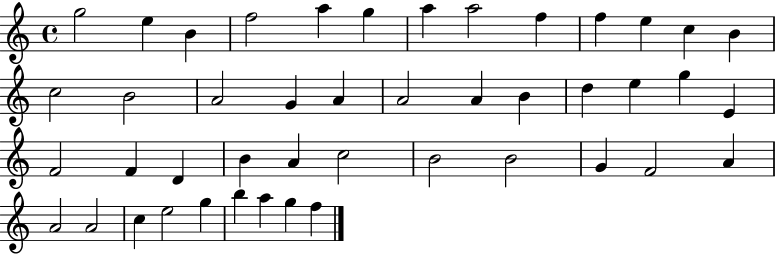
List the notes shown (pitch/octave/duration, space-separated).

G5/h E5/q B4/q F5/h A5/q G5/q A5/q A5/h F5/q F5/q E5/q C5/q B4/q C5/h B4/h A4/h G4/q A4/q A4/h A4/q B4/q D5/q E5/q G5/q E4/q F4/h F4/q D4/q B4/q A4/q C5/h B4/h B4/h G4/q F4/h A4/q A4/h A4/h C5/q E5/h G5/q B5/q A5/q G5/q F5/q